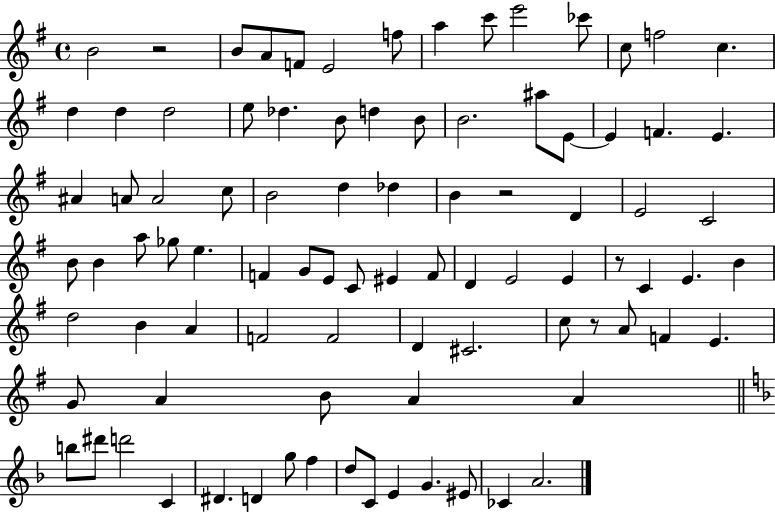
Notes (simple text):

B4/h R/h B4/e A4/e F4/e E4/h F5/e A5/q C6/e E6/h Cb6/e C5/e F5/h C5/q. D5/q D5/q D5/h E5/e Db5/q. B4/e D5/q B4/e B4/h. A#5/e E4/e E4/q F4/q. E4/q. A#4/q A4/e A4/h C5/e B4/h D5/q Db5/q B4/q R/h D4/q E4/h C4/h B4/e B4/q A5/e Gb5/e E5/q. F4/q G4/e E4/e C4/e E#4/q F4/e D4/q E4/h E4/q R/e C4/q E4/q. B4/q D5/h B4/q A4/q F4/h F4/h D4/q C#4/h. C5/e R/e A4/e F4/q E4/q. G4/e A4/q B4/e A4/q A4/q B5/e D#6/e D6/h C4/q D#4/q. D4/q G5/e F5/q D5/e C4/e E4/q G4/q. E#4/e Cb4/q A4/h.